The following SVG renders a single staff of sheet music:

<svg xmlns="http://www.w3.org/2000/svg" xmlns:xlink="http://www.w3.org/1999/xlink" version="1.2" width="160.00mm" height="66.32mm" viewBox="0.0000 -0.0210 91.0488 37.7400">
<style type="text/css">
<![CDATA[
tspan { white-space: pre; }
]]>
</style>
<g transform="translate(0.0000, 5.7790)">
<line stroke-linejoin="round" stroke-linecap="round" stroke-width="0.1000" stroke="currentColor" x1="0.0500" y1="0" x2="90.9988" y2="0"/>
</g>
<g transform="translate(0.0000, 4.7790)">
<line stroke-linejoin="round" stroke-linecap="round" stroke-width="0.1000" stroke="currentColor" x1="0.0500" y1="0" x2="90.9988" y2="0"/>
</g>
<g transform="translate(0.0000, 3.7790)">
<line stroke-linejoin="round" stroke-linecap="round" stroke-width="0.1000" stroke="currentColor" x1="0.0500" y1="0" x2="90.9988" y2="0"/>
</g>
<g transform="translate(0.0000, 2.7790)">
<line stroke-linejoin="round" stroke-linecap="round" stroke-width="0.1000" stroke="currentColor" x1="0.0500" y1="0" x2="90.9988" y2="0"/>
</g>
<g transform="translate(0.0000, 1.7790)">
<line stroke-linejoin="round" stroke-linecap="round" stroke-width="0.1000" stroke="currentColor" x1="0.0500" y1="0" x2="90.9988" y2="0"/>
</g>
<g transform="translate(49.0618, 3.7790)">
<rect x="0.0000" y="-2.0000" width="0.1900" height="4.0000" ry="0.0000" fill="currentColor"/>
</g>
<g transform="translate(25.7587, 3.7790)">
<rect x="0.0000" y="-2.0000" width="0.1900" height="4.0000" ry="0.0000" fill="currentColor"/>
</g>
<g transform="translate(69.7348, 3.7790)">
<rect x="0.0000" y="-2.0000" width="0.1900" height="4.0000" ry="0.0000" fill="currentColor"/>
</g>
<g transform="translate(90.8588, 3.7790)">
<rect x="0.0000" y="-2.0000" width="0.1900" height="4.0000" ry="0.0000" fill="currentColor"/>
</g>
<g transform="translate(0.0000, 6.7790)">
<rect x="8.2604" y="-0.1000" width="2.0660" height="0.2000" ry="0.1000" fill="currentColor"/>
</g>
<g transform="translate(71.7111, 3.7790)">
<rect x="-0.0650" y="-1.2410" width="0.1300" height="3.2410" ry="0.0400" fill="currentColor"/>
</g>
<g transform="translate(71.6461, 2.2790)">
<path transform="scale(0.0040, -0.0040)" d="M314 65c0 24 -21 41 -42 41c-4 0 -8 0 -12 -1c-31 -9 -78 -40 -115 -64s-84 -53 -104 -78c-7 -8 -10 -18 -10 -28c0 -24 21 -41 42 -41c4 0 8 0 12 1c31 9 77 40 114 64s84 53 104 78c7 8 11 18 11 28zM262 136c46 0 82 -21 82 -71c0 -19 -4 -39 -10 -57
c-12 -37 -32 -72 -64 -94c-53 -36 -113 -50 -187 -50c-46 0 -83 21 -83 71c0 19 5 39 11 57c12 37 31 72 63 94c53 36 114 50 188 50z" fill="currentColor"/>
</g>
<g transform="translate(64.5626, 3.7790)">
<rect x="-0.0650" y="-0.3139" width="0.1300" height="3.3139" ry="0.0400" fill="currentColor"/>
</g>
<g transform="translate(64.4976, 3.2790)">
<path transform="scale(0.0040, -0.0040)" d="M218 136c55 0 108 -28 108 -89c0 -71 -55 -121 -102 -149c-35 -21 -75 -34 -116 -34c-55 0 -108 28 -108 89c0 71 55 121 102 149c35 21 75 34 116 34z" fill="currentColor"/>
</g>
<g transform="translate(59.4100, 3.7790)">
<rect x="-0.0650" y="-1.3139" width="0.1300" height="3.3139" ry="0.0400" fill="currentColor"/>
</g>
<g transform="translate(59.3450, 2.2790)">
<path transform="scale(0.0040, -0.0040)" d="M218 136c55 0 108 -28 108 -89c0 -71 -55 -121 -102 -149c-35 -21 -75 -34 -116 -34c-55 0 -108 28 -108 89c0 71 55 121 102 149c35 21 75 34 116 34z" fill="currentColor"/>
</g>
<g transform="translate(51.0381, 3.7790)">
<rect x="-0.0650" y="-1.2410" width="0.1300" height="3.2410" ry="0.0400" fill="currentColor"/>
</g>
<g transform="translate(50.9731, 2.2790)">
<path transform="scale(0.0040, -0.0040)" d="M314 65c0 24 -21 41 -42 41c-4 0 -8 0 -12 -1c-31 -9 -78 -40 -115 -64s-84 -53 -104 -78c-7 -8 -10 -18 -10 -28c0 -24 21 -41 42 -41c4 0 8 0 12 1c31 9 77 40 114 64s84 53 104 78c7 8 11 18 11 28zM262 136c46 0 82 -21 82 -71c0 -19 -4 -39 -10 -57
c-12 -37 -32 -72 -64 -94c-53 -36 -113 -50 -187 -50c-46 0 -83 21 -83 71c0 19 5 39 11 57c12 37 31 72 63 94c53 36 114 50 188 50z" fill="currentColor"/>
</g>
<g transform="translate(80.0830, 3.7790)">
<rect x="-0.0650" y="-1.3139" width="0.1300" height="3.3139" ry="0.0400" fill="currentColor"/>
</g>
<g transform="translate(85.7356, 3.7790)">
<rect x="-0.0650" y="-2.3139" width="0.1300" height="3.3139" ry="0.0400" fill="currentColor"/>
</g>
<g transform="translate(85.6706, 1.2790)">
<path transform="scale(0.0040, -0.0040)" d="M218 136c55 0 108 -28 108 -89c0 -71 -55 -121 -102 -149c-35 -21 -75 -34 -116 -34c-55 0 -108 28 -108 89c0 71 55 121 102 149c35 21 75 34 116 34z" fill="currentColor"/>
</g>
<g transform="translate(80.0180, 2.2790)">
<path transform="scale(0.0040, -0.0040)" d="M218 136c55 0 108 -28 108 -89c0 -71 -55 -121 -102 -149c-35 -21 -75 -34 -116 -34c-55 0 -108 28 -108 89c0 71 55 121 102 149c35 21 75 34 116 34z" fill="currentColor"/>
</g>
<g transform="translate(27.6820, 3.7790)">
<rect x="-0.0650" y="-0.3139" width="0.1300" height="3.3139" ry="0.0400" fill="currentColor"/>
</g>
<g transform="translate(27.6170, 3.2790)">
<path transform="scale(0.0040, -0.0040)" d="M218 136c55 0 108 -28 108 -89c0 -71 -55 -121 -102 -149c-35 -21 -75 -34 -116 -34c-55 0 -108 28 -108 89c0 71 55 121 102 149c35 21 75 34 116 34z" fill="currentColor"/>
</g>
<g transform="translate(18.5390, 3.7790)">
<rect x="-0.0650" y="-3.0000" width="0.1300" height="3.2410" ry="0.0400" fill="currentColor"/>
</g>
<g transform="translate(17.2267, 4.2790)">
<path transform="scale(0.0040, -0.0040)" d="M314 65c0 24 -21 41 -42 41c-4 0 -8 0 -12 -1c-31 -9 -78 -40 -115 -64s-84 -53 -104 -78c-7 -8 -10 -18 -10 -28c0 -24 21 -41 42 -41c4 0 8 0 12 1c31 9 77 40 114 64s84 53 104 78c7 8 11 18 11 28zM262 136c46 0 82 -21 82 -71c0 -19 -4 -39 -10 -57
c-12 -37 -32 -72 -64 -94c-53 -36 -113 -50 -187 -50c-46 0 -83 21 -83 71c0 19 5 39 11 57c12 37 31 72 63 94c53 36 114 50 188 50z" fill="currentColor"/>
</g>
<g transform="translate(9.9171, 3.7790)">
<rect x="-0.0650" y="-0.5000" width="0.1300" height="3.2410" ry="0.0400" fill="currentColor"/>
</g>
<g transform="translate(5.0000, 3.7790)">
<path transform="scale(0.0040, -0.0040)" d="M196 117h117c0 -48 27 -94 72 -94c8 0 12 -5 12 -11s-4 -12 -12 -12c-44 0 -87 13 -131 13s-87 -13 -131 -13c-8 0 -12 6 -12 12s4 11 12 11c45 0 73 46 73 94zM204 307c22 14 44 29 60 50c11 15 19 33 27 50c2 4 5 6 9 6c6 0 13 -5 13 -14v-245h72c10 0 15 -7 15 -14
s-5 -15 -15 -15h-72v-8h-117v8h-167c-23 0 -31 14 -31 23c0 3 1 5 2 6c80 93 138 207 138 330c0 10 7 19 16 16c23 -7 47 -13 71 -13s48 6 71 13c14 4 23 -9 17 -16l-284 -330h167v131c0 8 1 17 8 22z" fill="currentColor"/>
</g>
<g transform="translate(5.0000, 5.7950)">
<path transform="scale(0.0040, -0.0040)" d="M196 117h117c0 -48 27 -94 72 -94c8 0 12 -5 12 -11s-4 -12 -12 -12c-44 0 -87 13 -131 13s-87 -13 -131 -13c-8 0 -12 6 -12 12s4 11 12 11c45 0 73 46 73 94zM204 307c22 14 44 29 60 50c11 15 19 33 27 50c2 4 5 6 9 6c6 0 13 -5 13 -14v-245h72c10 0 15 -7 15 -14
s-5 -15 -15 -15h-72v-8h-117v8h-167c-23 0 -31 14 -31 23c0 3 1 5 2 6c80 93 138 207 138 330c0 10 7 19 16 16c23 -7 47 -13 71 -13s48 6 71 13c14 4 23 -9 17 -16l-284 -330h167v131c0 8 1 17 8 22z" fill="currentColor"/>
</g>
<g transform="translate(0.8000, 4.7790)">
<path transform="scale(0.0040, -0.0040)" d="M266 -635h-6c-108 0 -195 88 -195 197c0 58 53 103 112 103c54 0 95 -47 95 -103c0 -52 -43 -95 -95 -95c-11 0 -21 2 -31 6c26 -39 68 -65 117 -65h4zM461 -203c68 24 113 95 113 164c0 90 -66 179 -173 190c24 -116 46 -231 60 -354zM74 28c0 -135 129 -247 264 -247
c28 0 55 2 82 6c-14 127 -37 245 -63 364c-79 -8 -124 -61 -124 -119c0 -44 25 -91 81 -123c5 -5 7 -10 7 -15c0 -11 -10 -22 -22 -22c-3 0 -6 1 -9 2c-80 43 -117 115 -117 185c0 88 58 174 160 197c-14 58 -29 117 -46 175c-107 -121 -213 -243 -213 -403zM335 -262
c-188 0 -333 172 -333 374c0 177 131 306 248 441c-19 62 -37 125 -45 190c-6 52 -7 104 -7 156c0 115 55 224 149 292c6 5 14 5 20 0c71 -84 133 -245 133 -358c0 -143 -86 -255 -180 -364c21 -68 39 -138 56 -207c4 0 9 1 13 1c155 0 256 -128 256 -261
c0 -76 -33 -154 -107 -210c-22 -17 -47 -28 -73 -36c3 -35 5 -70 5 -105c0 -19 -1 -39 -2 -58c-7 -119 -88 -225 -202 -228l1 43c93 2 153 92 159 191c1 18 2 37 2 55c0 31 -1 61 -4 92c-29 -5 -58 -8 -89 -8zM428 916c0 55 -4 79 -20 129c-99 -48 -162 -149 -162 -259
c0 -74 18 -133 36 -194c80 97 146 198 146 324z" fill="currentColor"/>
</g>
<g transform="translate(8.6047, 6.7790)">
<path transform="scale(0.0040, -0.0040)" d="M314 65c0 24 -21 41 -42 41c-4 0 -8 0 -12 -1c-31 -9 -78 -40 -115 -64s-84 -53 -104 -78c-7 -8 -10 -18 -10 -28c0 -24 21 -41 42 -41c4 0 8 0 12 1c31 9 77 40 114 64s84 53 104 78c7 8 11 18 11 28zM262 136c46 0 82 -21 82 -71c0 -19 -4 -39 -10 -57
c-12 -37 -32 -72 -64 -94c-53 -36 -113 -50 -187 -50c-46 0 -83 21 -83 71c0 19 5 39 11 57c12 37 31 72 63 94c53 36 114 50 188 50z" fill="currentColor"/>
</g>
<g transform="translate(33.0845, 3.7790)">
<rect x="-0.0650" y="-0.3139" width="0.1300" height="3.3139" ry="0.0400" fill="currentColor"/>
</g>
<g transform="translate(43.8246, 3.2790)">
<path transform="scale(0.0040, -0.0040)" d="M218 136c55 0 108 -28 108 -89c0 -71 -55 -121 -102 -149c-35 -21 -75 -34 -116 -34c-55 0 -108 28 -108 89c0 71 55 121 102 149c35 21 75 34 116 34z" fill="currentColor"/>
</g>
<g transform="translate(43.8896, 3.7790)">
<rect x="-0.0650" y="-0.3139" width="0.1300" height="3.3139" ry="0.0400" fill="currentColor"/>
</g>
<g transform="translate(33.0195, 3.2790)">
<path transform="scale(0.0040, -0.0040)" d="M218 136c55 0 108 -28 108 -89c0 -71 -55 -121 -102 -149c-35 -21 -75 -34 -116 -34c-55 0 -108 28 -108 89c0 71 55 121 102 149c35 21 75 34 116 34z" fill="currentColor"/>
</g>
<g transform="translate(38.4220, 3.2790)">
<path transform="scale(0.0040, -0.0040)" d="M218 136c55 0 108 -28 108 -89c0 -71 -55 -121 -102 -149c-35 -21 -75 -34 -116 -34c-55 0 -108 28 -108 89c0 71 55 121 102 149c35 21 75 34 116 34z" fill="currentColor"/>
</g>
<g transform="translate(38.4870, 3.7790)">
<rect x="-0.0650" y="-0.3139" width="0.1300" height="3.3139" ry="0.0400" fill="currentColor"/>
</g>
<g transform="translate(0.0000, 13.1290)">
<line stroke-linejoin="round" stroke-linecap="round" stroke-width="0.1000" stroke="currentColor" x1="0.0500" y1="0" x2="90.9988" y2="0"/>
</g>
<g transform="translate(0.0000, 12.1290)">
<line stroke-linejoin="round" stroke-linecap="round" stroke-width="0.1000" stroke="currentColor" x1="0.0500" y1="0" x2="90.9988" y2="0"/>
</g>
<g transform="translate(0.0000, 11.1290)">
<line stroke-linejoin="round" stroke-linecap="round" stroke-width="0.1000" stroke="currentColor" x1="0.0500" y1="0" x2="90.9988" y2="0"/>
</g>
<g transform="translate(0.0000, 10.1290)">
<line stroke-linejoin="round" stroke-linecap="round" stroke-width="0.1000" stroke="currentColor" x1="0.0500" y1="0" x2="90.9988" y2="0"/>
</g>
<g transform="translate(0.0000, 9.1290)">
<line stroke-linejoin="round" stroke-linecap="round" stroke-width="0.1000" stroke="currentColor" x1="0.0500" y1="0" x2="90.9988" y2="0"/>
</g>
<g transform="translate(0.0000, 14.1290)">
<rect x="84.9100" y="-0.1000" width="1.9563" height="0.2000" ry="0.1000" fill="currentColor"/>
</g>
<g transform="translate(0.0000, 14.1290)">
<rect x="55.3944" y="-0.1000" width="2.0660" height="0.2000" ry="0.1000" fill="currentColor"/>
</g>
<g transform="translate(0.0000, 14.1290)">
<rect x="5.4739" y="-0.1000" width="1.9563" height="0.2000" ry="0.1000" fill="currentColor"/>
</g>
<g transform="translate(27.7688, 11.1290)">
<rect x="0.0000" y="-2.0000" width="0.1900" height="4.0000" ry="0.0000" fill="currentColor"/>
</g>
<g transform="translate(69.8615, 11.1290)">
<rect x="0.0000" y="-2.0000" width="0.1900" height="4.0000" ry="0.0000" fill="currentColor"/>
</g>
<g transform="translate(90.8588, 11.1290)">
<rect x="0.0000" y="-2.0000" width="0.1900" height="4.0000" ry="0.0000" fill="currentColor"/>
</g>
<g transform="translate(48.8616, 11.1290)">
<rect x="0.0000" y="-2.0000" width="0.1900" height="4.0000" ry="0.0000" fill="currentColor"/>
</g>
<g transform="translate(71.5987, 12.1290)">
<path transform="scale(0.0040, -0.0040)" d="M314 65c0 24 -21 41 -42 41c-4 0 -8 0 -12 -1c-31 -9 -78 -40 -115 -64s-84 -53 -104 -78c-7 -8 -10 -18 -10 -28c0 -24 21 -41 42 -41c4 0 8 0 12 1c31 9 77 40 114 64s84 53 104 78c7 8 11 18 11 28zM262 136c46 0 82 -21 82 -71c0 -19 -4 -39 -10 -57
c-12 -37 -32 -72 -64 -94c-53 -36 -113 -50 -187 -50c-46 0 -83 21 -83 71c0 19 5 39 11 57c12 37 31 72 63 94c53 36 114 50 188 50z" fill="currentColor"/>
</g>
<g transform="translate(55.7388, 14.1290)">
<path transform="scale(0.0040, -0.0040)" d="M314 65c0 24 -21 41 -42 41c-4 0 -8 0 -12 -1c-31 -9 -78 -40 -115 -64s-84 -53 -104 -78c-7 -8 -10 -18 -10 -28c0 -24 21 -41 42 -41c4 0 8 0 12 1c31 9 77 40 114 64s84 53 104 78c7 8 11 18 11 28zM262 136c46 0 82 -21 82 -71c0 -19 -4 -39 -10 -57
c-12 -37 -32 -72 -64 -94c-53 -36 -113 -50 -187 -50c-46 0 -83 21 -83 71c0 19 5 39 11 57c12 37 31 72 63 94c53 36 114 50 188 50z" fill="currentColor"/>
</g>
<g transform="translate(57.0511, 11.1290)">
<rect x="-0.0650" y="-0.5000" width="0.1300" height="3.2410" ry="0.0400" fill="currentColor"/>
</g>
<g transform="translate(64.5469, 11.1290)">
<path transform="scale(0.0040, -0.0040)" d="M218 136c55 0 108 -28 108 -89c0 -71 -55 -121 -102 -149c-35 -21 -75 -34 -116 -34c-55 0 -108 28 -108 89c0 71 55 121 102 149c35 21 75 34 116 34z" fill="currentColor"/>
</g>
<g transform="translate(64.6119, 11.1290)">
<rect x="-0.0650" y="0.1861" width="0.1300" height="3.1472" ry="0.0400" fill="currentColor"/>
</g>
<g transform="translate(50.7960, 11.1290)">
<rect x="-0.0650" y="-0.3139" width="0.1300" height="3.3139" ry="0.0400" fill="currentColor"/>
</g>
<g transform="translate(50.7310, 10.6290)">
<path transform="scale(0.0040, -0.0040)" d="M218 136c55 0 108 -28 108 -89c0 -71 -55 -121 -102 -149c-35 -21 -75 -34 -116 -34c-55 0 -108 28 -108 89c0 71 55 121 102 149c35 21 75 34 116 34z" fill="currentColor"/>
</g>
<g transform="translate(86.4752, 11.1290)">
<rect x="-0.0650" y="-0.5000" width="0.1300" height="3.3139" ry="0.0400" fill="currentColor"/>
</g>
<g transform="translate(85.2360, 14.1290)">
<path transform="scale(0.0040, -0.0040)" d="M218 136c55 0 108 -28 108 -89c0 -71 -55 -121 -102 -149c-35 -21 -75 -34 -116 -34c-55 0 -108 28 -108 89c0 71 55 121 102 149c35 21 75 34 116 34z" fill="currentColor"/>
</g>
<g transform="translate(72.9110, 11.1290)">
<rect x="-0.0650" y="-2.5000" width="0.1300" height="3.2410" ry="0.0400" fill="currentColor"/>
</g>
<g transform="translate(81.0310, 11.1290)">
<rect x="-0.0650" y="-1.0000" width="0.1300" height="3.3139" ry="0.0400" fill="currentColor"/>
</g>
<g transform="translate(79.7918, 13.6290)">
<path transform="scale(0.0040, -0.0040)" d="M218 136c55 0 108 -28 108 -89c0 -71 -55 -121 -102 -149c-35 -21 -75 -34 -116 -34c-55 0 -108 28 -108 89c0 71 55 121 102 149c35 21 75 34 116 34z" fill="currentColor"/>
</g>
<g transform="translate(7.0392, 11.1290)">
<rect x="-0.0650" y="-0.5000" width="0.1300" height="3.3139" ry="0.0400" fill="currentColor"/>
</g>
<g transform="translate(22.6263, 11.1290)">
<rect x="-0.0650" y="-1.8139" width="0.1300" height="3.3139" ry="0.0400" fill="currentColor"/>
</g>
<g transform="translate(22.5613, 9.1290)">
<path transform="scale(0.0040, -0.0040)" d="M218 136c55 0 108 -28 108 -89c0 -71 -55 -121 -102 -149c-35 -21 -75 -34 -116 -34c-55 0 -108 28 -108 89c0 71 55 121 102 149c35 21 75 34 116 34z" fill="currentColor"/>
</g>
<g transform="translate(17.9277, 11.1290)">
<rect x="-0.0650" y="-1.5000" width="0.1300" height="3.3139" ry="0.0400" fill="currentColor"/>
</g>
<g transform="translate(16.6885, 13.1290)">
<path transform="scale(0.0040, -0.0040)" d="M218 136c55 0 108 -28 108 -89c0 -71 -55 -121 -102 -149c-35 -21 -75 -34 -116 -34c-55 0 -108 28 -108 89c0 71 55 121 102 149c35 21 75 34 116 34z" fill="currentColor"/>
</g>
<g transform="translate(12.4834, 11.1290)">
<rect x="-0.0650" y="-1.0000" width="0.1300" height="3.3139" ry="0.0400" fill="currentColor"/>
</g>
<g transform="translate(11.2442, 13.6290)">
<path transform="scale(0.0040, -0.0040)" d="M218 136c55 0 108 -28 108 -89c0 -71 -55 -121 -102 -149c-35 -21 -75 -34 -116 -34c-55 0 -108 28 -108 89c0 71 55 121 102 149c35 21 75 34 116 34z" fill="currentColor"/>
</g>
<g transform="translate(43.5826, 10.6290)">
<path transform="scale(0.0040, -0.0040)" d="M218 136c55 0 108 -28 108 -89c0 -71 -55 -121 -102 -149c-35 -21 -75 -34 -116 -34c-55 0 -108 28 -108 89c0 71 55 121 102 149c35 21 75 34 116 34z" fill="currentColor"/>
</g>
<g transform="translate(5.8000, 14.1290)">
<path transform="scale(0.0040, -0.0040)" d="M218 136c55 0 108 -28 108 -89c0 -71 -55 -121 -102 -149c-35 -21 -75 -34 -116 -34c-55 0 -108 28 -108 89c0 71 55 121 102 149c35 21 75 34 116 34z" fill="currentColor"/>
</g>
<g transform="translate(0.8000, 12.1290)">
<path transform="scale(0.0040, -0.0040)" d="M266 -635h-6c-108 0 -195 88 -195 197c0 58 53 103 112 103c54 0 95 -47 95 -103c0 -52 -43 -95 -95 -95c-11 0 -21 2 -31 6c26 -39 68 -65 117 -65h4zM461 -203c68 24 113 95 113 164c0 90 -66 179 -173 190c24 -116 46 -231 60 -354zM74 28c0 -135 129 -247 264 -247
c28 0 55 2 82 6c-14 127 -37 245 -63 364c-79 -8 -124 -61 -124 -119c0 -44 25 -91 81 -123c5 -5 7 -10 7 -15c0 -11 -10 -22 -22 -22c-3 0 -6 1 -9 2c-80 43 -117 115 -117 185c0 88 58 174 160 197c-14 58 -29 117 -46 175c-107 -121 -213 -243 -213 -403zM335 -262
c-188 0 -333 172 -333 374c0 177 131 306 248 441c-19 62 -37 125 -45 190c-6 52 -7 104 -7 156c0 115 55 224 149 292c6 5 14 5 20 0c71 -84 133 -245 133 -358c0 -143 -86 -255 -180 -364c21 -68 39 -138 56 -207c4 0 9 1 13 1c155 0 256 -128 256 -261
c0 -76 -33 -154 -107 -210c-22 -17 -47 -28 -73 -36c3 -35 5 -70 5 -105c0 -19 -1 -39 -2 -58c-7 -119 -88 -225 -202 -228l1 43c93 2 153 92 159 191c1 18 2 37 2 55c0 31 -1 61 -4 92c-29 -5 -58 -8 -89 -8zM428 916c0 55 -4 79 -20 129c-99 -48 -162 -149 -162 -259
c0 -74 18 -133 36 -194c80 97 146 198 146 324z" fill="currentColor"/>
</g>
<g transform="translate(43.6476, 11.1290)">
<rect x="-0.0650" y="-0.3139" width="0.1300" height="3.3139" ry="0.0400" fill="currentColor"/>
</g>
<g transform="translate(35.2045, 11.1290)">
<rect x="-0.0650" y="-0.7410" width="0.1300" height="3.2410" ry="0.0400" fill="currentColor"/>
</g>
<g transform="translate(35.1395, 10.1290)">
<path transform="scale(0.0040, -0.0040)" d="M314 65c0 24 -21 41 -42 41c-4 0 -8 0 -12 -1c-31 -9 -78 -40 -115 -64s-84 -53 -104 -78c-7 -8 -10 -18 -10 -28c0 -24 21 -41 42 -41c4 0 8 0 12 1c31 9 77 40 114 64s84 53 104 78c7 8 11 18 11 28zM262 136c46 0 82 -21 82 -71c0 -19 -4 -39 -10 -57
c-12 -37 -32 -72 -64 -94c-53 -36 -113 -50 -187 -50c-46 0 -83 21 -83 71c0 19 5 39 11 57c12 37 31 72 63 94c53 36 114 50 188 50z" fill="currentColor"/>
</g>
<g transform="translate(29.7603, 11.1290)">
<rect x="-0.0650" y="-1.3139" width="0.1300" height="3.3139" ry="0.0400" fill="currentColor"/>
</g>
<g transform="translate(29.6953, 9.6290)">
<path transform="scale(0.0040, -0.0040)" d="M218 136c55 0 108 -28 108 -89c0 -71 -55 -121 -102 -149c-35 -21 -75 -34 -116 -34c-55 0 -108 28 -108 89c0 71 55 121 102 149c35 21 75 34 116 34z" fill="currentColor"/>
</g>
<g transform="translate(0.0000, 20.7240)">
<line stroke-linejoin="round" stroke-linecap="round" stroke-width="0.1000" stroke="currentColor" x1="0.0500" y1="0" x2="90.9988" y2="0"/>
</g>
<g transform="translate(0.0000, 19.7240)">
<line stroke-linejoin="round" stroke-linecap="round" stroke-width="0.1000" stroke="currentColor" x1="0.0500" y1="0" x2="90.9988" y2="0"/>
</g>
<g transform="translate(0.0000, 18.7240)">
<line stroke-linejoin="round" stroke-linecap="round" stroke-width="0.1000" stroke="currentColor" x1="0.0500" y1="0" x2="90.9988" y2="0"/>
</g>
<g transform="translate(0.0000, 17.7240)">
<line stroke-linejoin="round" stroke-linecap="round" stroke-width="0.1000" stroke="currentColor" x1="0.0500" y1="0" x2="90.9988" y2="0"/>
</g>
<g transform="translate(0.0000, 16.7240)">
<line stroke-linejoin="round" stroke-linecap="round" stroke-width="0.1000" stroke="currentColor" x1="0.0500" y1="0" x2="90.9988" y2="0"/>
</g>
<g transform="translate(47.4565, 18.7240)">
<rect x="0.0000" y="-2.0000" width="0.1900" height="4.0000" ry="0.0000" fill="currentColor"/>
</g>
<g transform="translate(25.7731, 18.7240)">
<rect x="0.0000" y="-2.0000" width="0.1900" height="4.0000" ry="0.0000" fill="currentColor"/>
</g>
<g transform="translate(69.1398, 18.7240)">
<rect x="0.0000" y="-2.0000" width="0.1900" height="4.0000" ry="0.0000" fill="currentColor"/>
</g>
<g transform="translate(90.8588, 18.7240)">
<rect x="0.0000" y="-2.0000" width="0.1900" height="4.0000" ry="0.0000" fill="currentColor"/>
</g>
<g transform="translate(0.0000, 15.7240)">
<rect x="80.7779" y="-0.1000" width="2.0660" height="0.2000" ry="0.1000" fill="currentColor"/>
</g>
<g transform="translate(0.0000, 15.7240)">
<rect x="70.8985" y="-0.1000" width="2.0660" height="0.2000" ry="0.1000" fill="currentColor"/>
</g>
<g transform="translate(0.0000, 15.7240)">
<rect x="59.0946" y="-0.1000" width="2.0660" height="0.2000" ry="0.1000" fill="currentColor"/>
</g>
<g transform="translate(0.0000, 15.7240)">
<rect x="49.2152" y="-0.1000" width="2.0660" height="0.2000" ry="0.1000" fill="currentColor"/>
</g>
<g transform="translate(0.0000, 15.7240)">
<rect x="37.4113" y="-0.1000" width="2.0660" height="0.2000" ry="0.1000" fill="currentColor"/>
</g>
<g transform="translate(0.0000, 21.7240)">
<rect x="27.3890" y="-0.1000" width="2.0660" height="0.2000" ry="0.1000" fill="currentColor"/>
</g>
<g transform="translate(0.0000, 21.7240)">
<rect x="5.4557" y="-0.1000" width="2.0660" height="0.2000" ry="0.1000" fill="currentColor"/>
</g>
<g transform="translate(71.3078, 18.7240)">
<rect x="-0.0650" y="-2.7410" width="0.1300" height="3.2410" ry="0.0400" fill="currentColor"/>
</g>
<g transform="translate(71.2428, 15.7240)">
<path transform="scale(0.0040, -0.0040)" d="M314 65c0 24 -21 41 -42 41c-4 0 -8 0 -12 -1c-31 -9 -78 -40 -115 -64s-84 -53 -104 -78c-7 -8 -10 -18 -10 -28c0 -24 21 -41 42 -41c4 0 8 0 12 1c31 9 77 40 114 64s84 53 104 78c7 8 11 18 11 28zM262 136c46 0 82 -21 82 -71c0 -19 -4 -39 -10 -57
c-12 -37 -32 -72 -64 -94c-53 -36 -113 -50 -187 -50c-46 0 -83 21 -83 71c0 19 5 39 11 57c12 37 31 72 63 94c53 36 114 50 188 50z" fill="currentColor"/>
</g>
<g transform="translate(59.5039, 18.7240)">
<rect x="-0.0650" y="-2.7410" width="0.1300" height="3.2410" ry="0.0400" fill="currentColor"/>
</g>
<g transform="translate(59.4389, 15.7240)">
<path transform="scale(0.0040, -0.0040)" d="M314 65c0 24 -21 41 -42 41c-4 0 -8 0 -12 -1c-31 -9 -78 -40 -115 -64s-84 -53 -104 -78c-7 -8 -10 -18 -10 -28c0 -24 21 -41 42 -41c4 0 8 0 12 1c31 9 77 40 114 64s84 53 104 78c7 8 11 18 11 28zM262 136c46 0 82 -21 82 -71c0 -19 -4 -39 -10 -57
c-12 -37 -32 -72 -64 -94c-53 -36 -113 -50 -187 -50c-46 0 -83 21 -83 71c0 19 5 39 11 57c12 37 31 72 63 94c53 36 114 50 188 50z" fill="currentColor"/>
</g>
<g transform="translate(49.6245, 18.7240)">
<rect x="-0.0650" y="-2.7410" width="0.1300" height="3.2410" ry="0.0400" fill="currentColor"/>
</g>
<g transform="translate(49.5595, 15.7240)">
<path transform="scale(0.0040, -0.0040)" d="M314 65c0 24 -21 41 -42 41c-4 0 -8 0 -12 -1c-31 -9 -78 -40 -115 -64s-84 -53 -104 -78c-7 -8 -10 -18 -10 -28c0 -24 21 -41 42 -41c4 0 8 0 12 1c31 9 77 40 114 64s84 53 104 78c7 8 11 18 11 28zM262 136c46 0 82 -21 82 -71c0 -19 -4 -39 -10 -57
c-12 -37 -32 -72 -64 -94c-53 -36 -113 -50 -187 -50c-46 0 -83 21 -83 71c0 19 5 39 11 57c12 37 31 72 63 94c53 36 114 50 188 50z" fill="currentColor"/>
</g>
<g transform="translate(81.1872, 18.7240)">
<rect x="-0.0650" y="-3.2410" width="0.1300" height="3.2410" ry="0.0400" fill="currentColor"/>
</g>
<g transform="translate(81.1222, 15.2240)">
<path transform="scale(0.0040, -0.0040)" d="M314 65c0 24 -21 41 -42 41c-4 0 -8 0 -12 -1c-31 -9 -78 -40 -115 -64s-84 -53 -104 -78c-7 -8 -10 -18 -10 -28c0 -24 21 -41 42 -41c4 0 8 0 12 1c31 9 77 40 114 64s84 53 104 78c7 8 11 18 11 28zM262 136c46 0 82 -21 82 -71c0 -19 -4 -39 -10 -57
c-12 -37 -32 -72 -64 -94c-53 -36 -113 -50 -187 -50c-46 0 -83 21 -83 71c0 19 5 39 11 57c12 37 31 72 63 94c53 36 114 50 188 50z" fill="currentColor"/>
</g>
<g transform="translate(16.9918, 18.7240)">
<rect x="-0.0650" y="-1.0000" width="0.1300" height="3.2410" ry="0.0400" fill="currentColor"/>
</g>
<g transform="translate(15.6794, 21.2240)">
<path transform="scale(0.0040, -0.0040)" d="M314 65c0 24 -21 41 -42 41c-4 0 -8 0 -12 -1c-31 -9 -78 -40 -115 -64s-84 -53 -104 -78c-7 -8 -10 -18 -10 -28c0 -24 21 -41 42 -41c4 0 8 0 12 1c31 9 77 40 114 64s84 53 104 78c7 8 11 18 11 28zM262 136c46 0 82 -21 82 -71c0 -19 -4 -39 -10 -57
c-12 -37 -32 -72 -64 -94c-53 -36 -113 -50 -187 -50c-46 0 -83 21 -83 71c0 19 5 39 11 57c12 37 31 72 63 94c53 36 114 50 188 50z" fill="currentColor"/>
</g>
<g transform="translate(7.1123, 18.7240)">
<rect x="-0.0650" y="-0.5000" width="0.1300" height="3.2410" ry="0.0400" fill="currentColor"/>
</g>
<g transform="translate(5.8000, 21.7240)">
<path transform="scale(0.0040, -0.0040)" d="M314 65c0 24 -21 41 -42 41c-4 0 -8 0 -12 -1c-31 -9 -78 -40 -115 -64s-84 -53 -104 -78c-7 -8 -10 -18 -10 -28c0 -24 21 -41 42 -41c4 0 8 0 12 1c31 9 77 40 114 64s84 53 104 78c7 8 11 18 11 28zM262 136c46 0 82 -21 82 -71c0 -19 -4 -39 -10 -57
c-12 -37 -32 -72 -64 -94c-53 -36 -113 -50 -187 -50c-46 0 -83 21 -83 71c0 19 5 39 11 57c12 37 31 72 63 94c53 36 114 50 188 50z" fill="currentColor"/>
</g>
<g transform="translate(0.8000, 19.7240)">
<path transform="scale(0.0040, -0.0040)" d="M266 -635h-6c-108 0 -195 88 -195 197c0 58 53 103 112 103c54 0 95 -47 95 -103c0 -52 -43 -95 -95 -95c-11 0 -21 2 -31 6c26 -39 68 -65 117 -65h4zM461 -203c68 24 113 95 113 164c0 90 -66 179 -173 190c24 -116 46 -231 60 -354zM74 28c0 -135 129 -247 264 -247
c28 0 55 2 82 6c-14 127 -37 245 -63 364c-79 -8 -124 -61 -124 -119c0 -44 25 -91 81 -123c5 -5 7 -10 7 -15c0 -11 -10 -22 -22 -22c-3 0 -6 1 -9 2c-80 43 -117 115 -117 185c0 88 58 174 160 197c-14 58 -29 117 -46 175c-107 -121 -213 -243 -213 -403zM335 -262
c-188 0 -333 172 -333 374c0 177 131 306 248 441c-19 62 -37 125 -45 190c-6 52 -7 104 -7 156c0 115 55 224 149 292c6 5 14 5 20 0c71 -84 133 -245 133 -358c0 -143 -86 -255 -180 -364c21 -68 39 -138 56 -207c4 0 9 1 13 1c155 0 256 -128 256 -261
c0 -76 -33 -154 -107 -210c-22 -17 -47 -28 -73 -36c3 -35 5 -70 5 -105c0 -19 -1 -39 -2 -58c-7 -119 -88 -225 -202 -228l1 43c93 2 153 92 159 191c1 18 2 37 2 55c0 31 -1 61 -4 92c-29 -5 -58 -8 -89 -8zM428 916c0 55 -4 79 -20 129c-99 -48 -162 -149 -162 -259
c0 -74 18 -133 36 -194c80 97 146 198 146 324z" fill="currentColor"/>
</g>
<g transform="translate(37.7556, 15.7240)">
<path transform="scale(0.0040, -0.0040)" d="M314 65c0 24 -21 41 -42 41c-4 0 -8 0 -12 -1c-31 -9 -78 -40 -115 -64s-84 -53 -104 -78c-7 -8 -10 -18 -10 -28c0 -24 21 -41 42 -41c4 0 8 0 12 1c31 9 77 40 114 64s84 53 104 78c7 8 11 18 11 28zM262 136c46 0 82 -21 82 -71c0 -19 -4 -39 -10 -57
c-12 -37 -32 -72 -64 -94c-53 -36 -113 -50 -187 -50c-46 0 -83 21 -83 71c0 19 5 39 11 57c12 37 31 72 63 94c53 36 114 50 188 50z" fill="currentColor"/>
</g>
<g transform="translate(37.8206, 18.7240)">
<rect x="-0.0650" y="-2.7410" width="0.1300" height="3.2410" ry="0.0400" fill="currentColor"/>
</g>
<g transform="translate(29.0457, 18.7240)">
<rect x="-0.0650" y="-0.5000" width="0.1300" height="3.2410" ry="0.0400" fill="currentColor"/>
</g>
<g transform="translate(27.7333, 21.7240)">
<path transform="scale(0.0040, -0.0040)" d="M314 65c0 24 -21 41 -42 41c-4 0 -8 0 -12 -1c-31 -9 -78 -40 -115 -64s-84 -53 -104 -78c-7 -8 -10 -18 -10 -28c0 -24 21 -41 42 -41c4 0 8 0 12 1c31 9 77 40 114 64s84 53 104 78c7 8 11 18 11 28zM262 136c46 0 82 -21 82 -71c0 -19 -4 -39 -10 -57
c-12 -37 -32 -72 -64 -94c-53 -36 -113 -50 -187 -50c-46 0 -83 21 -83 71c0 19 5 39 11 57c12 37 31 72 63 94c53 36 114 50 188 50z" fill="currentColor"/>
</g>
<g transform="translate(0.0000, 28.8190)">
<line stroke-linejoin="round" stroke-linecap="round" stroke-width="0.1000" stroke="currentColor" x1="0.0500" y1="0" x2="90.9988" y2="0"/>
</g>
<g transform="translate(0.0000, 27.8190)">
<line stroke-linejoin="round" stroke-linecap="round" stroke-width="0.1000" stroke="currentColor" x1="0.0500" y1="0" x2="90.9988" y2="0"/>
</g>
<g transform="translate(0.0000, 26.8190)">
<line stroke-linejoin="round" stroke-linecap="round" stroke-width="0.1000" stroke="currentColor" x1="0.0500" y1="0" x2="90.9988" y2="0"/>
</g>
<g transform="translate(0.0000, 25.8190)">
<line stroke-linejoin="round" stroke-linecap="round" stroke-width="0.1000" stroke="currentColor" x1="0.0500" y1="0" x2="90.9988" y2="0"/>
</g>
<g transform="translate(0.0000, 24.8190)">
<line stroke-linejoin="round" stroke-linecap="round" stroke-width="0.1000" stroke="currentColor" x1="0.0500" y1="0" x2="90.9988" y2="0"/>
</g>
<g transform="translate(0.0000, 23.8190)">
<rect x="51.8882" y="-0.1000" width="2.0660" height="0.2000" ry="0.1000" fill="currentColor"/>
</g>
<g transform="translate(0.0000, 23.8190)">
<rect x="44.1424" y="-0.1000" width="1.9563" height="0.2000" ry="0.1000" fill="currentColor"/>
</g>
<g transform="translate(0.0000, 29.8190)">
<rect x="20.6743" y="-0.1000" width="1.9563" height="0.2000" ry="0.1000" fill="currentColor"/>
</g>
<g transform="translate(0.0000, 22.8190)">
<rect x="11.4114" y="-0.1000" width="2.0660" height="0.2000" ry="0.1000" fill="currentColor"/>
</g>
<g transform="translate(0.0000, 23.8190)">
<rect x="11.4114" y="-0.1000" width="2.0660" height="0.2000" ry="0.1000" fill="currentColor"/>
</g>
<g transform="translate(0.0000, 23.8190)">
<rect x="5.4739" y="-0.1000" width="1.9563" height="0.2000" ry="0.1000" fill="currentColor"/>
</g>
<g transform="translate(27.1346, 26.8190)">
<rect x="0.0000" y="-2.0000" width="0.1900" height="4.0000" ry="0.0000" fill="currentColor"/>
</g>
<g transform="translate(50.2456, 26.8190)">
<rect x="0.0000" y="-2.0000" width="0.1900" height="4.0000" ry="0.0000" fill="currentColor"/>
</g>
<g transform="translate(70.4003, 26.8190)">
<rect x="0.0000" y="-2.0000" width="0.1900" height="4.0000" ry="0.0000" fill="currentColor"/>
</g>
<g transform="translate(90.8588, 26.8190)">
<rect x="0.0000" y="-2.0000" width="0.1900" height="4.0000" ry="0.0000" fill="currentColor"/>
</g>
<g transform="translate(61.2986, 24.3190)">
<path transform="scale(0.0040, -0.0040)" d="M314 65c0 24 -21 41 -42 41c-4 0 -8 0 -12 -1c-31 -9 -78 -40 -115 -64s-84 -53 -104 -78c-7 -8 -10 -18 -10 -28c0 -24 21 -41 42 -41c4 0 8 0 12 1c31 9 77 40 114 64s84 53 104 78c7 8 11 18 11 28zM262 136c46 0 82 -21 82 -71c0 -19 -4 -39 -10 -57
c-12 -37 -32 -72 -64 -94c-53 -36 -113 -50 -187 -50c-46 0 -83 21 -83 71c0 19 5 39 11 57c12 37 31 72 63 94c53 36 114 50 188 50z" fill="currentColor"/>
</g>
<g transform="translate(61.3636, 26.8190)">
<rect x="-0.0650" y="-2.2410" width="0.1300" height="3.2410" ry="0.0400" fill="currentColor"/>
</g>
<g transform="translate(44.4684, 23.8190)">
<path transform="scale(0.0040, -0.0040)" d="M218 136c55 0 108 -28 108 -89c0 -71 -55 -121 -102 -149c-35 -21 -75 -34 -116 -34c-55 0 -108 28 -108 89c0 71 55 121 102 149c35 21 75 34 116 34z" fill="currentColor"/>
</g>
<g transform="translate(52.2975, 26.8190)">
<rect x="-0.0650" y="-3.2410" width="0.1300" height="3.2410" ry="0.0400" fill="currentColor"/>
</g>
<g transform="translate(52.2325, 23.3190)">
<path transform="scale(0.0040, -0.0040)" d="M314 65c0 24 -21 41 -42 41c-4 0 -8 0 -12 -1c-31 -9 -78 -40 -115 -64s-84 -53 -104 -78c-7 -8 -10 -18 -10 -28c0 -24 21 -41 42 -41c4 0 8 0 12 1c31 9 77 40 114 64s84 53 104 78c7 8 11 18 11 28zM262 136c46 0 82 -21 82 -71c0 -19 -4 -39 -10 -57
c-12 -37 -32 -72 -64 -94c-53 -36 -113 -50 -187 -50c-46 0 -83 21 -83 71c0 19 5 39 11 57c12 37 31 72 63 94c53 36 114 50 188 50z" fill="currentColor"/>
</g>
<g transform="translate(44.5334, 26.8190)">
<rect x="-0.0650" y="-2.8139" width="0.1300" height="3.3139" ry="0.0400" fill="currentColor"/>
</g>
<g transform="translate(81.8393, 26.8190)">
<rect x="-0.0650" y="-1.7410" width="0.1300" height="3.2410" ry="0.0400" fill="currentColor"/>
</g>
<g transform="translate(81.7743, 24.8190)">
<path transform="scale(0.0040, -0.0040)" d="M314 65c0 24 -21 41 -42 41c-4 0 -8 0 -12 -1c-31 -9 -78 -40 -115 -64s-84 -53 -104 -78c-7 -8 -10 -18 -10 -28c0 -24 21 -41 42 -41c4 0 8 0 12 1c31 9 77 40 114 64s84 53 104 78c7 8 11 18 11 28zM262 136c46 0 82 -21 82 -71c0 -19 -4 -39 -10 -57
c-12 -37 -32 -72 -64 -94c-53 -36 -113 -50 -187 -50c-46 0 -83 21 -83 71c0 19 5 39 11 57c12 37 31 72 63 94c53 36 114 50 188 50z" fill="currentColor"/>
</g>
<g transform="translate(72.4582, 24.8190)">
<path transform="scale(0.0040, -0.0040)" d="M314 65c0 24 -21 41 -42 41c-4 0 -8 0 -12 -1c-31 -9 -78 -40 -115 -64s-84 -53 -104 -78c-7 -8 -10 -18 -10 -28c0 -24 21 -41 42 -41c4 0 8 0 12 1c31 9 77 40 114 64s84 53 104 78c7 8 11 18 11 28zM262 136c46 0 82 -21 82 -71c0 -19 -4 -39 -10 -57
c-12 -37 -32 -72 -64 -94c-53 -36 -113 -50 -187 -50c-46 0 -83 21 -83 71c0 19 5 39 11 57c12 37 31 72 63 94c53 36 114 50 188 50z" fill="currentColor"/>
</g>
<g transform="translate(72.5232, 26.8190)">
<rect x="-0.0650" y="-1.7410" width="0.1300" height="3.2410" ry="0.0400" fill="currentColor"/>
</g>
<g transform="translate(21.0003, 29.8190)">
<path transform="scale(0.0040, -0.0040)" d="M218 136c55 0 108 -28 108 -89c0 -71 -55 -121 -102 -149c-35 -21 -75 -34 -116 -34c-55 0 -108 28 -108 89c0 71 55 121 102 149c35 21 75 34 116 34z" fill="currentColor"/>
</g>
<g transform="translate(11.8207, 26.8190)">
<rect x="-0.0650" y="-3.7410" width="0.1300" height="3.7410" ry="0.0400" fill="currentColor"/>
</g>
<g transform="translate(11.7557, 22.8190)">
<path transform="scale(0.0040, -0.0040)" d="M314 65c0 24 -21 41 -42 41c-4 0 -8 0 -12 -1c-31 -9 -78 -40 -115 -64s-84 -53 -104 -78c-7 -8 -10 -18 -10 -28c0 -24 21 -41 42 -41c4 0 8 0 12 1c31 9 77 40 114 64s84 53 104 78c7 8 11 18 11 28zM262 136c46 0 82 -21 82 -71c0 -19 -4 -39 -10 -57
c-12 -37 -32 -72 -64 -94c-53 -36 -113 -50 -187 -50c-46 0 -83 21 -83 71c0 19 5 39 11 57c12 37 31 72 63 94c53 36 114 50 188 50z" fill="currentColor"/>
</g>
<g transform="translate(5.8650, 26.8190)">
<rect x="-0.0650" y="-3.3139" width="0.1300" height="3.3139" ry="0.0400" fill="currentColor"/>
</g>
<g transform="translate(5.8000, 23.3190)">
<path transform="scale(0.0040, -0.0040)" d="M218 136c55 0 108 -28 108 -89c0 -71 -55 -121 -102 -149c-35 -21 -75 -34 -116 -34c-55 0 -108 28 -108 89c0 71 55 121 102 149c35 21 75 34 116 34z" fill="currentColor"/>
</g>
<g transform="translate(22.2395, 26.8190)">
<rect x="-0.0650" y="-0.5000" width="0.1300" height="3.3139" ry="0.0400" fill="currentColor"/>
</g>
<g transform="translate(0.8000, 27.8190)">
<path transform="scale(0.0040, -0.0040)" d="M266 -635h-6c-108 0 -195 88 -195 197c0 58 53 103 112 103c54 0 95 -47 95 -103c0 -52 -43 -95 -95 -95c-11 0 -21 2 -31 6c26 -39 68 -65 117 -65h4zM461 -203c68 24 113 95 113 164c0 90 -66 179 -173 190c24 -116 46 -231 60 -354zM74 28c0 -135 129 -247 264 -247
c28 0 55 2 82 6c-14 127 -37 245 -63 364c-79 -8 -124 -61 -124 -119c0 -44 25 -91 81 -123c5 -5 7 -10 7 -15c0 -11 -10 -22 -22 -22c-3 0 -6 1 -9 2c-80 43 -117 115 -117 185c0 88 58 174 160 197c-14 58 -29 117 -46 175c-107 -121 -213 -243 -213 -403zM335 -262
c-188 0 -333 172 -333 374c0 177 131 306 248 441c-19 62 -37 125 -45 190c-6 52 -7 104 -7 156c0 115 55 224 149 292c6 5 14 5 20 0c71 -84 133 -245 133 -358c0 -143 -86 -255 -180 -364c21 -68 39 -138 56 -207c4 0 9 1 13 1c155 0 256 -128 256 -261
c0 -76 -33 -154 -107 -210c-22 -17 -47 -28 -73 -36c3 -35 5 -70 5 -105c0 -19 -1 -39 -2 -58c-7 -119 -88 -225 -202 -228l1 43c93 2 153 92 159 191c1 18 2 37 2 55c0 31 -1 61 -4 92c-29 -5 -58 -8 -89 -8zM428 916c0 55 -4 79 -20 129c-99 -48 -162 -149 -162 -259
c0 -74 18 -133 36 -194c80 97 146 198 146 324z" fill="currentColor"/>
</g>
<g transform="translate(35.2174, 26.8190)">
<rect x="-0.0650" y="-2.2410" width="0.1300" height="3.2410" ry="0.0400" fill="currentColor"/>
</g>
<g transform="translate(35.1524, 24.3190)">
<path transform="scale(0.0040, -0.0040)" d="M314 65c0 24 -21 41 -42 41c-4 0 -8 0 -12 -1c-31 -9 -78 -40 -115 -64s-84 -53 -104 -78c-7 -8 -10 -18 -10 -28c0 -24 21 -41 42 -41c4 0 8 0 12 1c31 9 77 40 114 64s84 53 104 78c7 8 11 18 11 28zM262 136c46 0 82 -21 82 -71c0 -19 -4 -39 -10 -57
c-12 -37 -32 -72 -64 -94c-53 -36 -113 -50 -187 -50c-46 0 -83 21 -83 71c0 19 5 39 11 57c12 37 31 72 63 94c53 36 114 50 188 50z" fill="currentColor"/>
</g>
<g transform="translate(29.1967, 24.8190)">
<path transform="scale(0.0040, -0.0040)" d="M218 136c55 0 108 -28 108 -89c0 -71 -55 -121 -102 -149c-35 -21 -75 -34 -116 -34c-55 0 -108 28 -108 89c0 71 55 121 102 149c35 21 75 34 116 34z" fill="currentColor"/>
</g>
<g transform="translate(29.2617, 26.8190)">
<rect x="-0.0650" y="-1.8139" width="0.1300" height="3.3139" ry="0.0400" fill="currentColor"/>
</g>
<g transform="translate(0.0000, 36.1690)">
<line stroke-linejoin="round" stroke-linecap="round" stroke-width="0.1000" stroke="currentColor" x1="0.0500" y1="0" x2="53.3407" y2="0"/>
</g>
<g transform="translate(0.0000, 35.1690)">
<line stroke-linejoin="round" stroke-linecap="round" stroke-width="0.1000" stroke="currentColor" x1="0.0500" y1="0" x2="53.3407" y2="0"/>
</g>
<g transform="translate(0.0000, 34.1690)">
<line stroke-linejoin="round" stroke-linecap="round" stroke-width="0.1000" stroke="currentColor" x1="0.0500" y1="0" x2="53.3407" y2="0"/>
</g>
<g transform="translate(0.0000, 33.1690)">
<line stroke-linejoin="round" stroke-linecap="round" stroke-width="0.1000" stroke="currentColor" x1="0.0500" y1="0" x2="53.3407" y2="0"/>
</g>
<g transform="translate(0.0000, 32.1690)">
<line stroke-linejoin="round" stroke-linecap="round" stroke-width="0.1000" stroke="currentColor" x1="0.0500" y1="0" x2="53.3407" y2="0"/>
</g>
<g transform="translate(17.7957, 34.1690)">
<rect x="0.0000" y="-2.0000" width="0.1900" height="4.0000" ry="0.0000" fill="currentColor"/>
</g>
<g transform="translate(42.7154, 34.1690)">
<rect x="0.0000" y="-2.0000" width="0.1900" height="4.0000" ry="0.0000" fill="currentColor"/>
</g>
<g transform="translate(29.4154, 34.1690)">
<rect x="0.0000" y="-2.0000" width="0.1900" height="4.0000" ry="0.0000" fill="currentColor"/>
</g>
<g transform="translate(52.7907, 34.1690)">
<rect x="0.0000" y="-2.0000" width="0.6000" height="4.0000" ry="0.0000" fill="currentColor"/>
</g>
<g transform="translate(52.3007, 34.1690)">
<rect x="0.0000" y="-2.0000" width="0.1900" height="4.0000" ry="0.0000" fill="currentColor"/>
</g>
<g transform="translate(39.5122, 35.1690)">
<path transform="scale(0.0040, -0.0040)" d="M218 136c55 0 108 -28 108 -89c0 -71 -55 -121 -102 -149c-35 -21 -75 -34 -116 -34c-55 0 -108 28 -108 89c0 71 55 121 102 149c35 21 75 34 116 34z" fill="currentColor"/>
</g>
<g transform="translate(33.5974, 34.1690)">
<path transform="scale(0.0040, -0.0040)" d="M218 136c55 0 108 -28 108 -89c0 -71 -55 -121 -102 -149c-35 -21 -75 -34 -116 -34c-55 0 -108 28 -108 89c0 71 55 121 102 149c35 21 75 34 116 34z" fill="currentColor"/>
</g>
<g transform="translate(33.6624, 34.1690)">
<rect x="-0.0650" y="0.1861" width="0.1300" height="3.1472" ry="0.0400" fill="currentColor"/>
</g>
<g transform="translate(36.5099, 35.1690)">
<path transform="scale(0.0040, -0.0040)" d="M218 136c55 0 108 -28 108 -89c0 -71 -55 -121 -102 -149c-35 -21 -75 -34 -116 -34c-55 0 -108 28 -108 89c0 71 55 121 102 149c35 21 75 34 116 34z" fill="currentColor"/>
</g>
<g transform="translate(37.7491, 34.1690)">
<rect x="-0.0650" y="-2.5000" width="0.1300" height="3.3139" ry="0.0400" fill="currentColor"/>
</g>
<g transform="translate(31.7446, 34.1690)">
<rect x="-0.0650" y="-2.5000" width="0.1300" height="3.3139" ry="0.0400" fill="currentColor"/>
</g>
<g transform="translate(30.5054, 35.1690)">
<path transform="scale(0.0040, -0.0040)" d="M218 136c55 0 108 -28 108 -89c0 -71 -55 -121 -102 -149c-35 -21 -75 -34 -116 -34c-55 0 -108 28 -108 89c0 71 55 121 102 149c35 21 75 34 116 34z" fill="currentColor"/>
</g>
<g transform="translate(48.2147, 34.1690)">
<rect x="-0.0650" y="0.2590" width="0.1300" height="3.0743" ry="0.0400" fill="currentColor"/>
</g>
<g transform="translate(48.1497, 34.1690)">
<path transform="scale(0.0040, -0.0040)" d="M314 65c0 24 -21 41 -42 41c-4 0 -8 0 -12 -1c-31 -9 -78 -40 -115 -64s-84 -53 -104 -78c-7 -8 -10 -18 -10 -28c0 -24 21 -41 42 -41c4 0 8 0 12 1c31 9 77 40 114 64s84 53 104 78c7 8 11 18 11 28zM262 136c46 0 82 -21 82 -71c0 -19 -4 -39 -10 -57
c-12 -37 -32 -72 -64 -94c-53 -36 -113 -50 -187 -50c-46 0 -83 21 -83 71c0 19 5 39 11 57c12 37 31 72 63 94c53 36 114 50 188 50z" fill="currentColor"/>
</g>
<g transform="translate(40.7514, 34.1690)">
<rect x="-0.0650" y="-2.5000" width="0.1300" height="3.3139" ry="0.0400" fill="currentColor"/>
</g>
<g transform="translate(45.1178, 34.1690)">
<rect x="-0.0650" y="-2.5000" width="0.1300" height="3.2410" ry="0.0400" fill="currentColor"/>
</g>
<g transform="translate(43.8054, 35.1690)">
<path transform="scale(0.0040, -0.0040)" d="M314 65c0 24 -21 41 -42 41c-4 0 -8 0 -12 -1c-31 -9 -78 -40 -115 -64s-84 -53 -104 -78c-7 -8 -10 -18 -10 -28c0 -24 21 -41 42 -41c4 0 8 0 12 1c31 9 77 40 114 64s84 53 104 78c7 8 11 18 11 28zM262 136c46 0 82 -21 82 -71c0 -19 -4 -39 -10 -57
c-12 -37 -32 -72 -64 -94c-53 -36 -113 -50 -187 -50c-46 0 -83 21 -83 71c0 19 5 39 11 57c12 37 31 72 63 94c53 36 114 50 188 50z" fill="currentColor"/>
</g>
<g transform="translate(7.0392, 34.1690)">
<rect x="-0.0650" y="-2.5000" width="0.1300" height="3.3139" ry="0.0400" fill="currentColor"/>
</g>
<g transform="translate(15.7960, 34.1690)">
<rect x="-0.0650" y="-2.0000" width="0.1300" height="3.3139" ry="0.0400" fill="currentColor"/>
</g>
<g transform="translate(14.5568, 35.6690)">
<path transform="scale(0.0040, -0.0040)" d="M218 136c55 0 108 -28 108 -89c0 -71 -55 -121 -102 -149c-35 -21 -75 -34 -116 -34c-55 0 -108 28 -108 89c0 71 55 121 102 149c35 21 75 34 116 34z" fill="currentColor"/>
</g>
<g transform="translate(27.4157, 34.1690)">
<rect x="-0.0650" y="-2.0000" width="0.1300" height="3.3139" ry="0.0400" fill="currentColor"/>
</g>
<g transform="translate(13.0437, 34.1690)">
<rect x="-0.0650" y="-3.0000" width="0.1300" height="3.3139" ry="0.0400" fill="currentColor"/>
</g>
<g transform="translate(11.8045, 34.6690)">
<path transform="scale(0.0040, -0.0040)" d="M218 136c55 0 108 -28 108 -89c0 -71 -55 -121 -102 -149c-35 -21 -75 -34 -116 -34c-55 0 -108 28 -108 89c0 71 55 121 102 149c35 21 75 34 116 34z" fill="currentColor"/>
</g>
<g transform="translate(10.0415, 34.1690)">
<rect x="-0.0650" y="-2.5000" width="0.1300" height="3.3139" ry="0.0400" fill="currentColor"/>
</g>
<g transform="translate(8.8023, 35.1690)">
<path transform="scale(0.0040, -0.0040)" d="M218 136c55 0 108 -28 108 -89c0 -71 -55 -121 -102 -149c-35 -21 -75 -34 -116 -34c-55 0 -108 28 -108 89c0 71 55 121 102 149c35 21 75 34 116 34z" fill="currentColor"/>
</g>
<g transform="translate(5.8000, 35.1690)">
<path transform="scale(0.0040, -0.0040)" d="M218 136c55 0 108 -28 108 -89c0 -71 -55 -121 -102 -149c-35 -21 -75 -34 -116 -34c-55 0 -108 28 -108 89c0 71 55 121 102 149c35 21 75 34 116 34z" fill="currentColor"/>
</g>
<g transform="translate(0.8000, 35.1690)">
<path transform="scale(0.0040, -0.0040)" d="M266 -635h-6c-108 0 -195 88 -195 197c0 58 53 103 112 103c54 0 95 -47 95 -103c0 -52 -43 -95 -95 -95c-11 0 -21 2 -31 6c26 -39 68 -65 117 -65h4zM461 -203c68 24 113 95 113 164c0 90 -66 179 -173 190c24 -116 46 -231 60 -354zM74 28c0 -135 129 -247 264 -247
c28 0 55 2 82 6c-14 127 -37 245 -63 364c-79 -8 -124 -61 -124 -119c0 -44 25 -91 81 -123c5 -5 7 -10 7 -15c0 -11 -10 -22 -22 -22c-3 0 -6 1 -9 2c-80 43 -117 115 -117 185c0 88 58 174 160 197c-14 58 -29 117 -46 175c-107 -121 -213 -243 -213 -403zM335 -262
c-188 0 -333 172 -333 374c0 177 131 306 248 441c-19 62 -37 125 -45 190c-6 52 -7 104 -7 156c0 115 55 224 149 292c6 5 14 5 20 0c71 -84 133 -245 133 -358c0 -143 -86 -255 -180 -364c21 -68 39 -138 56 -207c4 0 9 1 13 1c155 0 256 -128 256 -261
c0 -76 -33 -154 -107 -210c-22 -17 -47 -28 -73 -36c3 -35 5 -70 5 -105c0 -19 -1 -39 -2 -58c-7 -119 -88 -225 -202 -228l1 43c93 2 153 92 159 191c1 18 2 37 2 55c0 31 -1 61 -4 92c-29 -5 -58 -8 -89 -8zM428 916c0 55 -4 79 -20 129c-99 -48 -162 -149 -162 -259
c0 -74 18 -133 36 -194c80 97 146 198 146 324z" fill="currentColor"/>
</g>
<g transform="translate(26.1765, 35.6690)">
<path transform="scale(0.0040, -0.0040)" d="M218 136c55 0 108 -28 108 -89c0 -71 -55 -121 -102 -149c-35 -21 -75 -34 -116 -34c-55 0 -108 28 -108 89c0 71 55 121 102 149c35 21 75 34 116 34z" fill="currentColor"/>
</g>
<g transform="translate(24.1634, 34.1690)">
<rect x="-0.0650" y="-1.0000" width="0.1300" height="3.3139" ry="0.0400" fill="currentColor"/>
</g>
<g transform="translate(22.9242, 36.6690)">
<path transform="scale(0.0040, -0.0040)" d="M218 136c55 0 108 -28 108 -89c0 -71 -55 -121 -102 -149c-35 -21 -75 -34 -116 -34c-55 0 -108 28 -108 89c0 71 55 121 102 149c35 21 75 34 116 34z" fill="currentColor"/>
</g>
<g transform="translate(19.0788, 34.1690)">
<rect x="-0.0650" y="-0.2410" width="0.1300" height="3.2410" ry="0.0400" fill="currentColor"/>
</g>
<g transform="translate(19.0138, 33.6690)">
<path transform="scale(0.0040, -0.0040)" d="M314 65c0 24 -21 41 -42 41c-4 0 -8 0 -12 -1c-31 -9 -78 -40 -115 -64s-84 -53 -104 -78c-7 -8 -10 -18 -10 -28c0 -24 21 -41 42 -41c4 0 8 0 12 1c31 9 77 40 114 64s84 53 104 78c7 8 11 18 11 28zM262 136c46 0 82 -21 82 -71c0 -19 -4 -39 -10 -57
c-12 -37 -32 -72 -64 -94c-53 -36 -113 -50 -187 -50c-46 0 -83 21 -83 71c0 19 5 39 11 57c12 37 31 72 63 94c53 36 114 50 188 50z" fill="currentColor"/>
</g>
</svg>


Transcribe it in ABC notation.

X:1
T:
M:4/4
L:1/8
K:C
C4 A4 | c2 c2 c2 c2 | e4 e2 c2 | e4 e2 g2 |
C2 D2 E2 f2 | e2 d4 c2 | c2 C4 B2 | G4 D2 C2 |
C4 D4 | C4 a4 | a4 a4 | a4 b4 |
b2 c'4 C2 | f2 g4 a2 | b4 g4 | f4 f4 |
G2 G2 A2 F2 | c4 D2 F2 | G2 B2 G2 G2 | G4 B4 |]